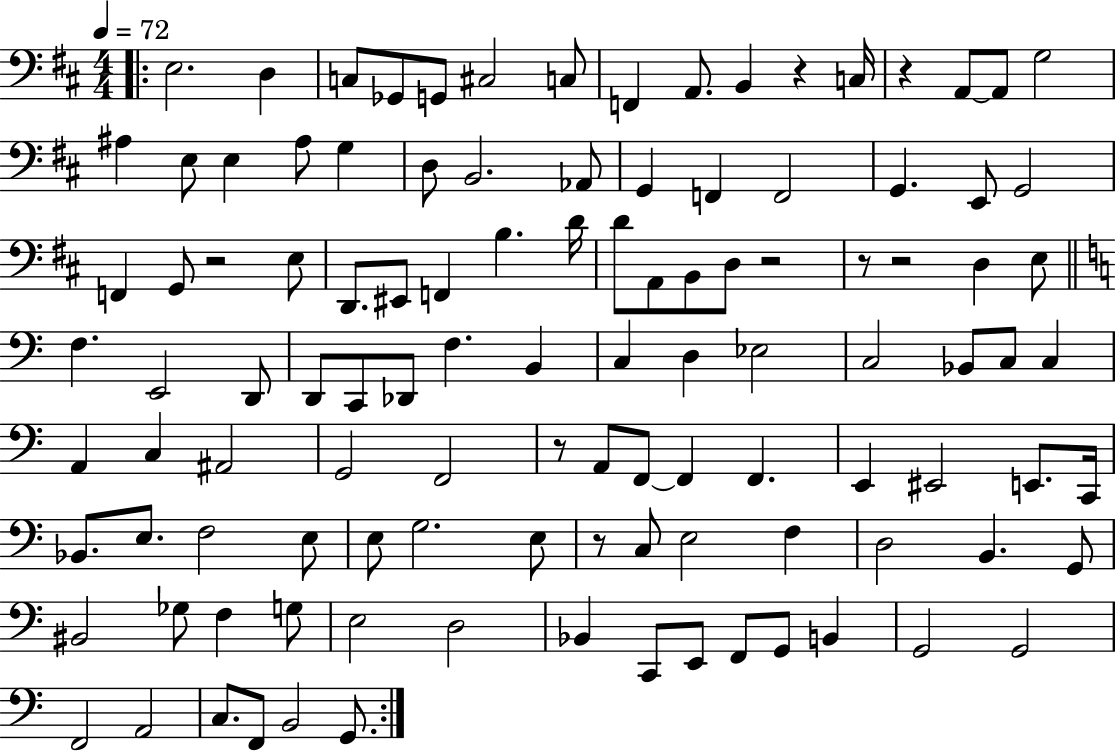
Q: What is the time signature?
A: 4/4